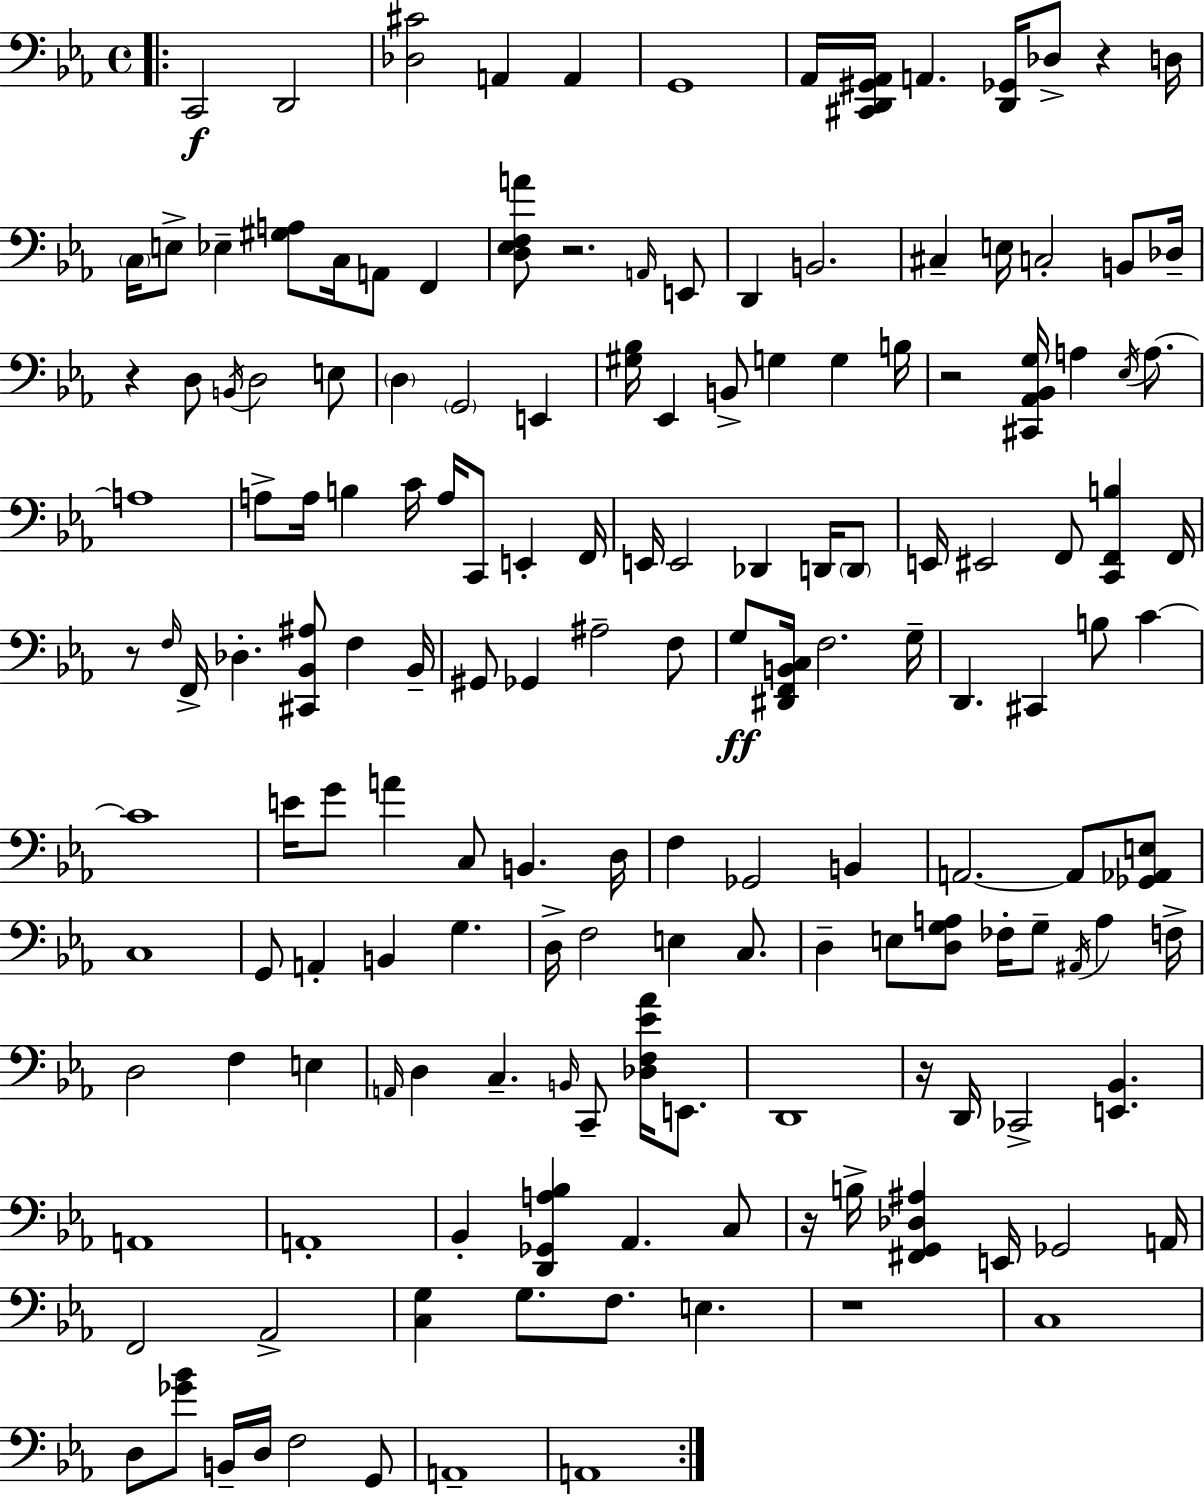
X:1
T:
M:C
L:1/8
K:Eb clef=bass
|: !f!C,,4 D,,4 | [_D,^C]4 =A,,2 =A,,2 | G,,8 | A,,/2 [^C,,D,,^G,,A,,]/2 =A,,3 [D,,_G,,]/2 !accent!_D, z2 =D,/2 |
C,/2 !accent!=E, !tenuto!_E,2 [^G,=A,] C,/2 =A,, F,,2 | [D,E,F,=A] z6 {=A,,/2} =E,, | D,,2 =B,,6 | !tenuto!^C,2 =E,/2 .=C,4 =B,, !tenuto!_D,/2 |
z2 D, {/=B,,/2} D,4 =E, | D,2 G,,4 =E,,2 | [^G,B,]/2 E,,2 !accent!=B,, =G,2 =G,2 =B,/2 | z4 [^C,,A,,B,,G,]/2 =A,2 {/E,/2} =A,3/2- |
=A,8 | !accent!=A, =A,/2 =B,2 C/2 =A,/2 C,, .=E,,2 F,,/2 | =E,,/2 =E,,4 _D,,2 =D,,/2 =D,, | =E,,/2 ^E,,4 F,, [C,,F,,=B,]2 F,,/2 |
z {F,/2} !accent!F,,/2 ._D,3 [^C,,B,,^A,] F,2 !tenuto!B,,/2 | ^G,, _G,,2 !tenuto!^A,4 F, | !ff!G, [^D,,F,,=B,,C,]/2 F,6 !tenuto!G,/2 | D,,3 ^C,,2 =B, =C2- |
C8 | =E/2 G =A2 C, =B,,3 D,/2 | F,2 _G,,4 =B,,2 | =A,,6- =A,, [_G,,_A,,=E,] |
C,8 | G,, .=A,,2 =B,,2 G,3 | !accent!D,/2 F,4 =E,2 C,3/2 | !tenuto!D,2 =E, [D,G,=A,] ._F,/2 !tenuto!G, {/^A,,/2} =A,2 !accent!=F,/2 |
D,4 F,2 =E,2 | {=A,,/2} D,2 !tenuto!C,3 {=B,,/2} !tenuto!C,, [_D,F,E_A]/2 =E,,3/2 | D,,8 | z/2 D,,/2 !accent!_C,,4 [=E,,B,,]3 |
=A,,8 | .=A,,8 | .B,,2 [D,,_G,,=A,B,]2 _A,,3 C, | z/2 !accent!=B,/2 [^F,,G,,_D,^A,]2 =E,,/2 _G,,4 =A,,/2 |
F,,4 !accent!A,,4 | [C,G,]2 G,3/2 F,3/2 =E,3 | z8 | C,8 |
D, [_GB] !tenuto!=B,,/2 D,/2 F,4 =G,, | !tenuto!=A,,8 | =A,,8 :|